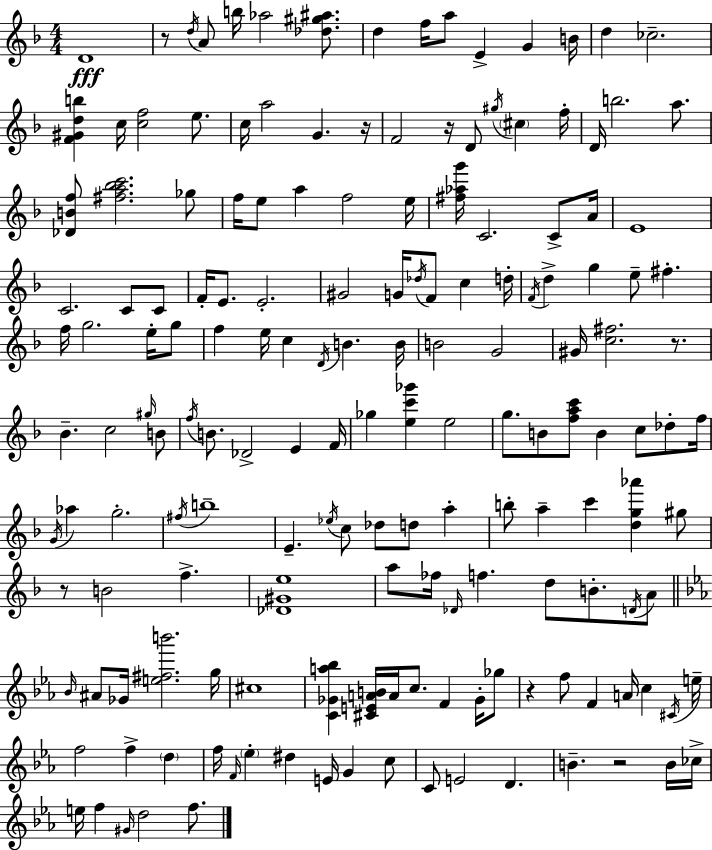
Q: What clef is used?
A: treble